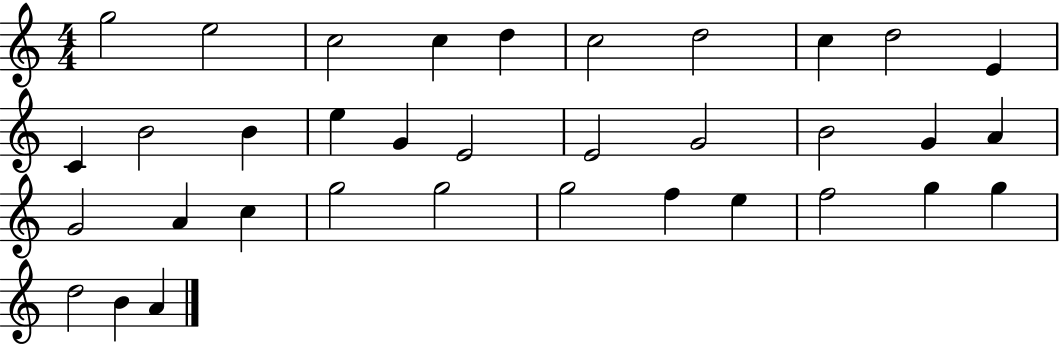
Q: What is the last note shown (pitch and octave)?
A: A4